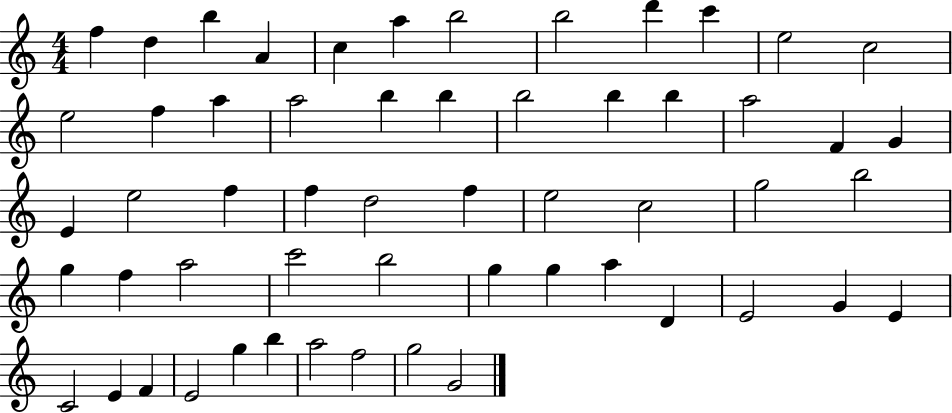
{
  \clef treble
  \numericTimeSignature
  \time 4/4
  \key c \major
  f''4 d''4 b''4 a'4 | c''4 a''4 b''2 | b''2 d'''4 c'''4 | e''2 c''2 | \break e''2 f''4 a''4 | a''2 b''4 b''4 | b''2 b''4 b''4 | a''2 f'4 g'4 | \break e'4 e''2 f''4 | f''4 d''2 f''4 | e''2 c''2 | g''2 b''2 | \break g''4 f''4 a''2 | c'''2 b''2 | g''4 g''4 a''4 d'4 | e'2 g'4 e'4 | \break c'2 e'4 f'4 | e'2 g''4 b''4 | a''2 f''2 | g''2 g'2 | \break \bar "|."
}